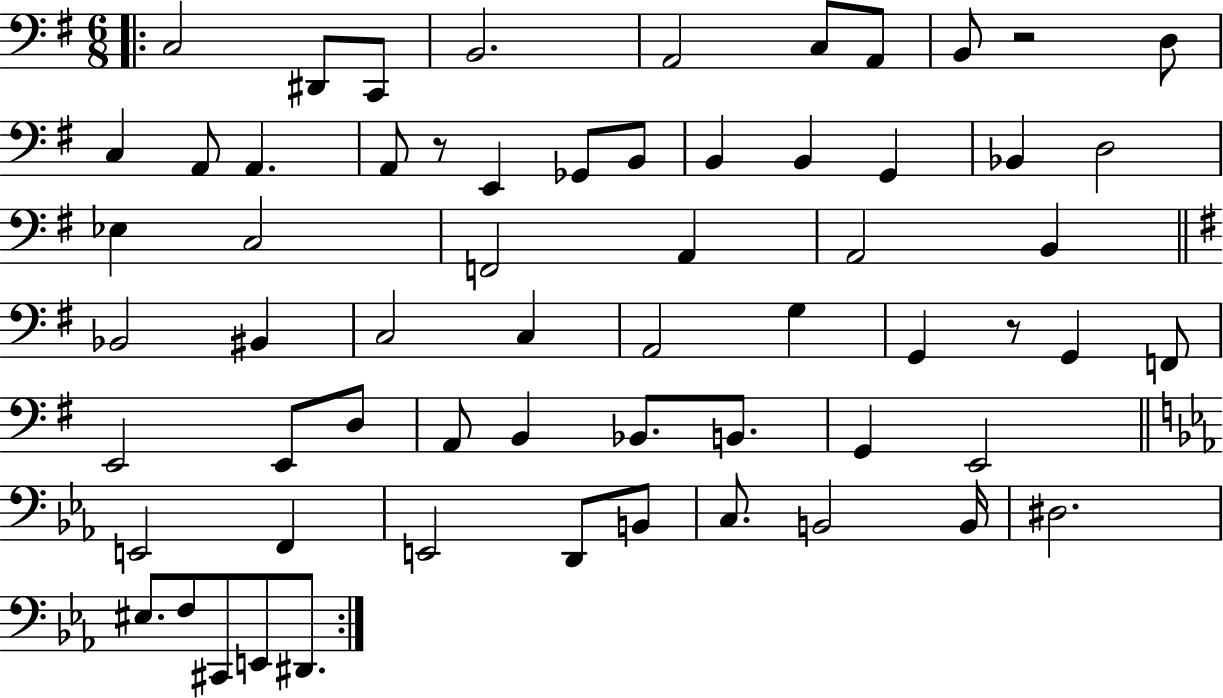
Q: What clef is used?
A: bass